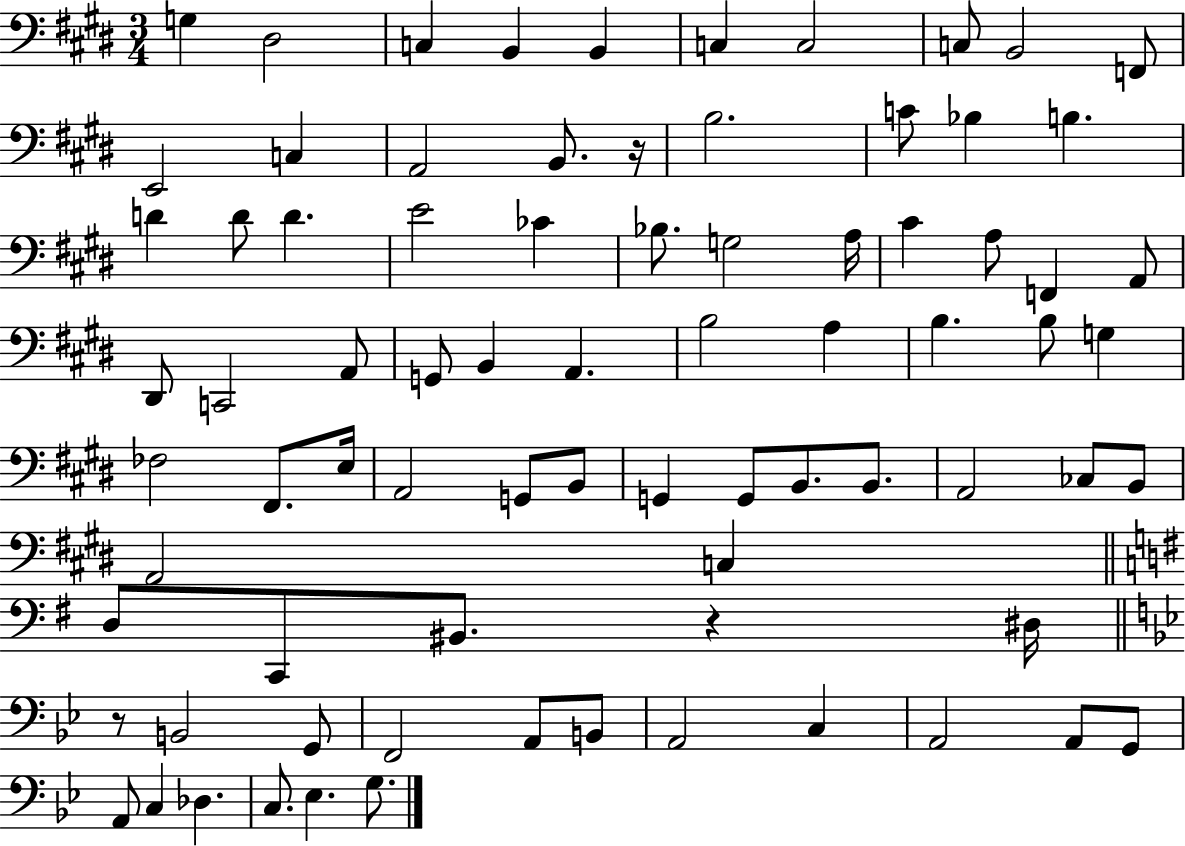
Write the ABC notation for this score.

X:1
T:
M:3/4
L:1/8
K:E clef=bass
=G,2 D,4 | =C,2 B,,2 B,,2 | =C,2 =C,4 | =C, B,,4 =F,, |
E,,4 =C,2 | A,,4 B,,3/2 z/2 | B,6 | =C _B,2 =B,3 |
=D2 =D =D3 | E4 _C2 | _B,3/2 =G,4 A,/2 | C2 A, =F,,2 A,, |
D,, =C,,4 A,, | =G,, B,,2 A,,3 | B,4 A,2 | B,3 B, =G,2 |
_F,4 ^F,,3/2 E,/2 | A,,4 =G,, B,, | =G,,2 =G,, B,,3/2 B,,3/2 | A,,4 _C, B,, |
A,,4 =C,2 ||
K:G clef=bass
D, C,, ^B,,3/2 z2 ^D,/2 ||
K:Bb clef=bass
z =B,,4 G,, | F,,4 A,, =B,, | A,,4 C,2 | A,,4 A,, G,, |
A,, C,2 _D,3 | C,3/2 E,3 G,3/2 |]